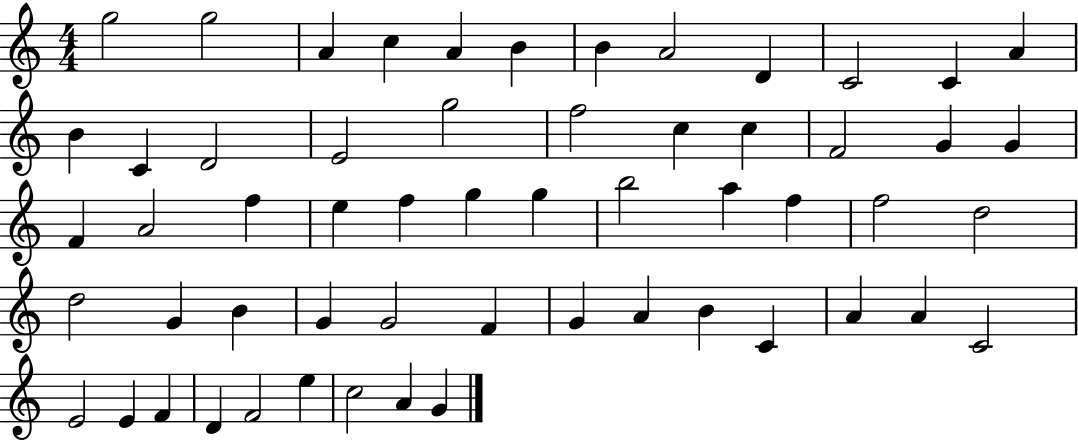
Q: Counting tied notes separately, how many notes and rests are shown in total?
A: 57